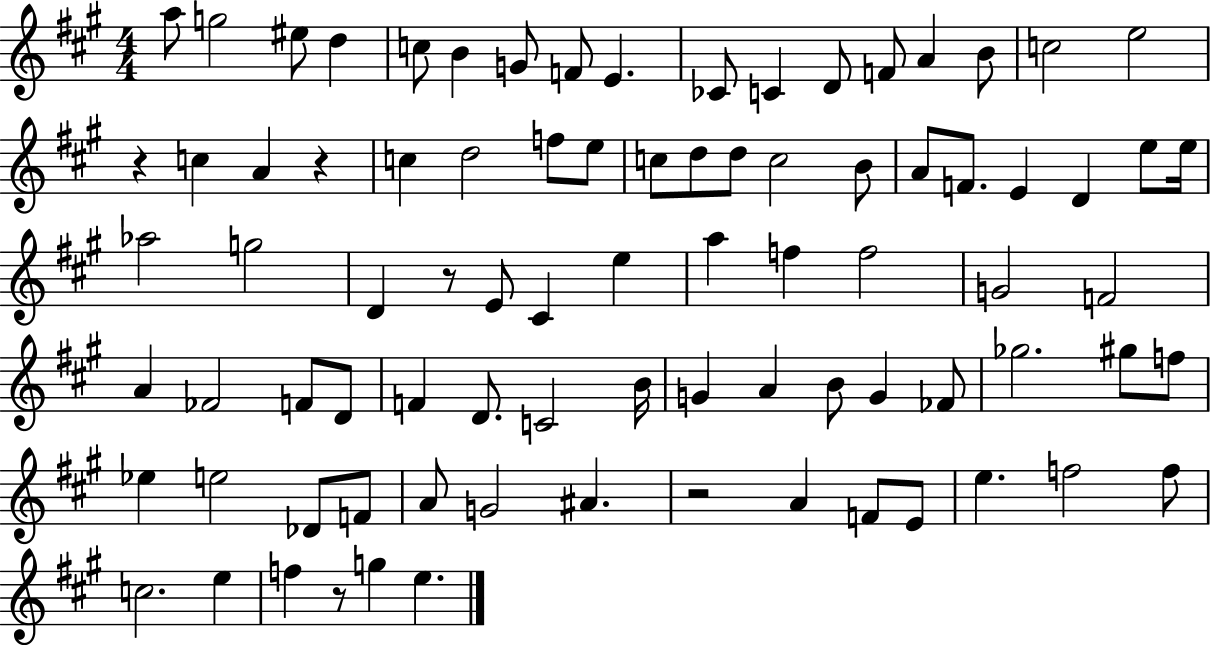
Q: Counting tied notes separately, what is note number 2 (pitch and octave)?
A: G5